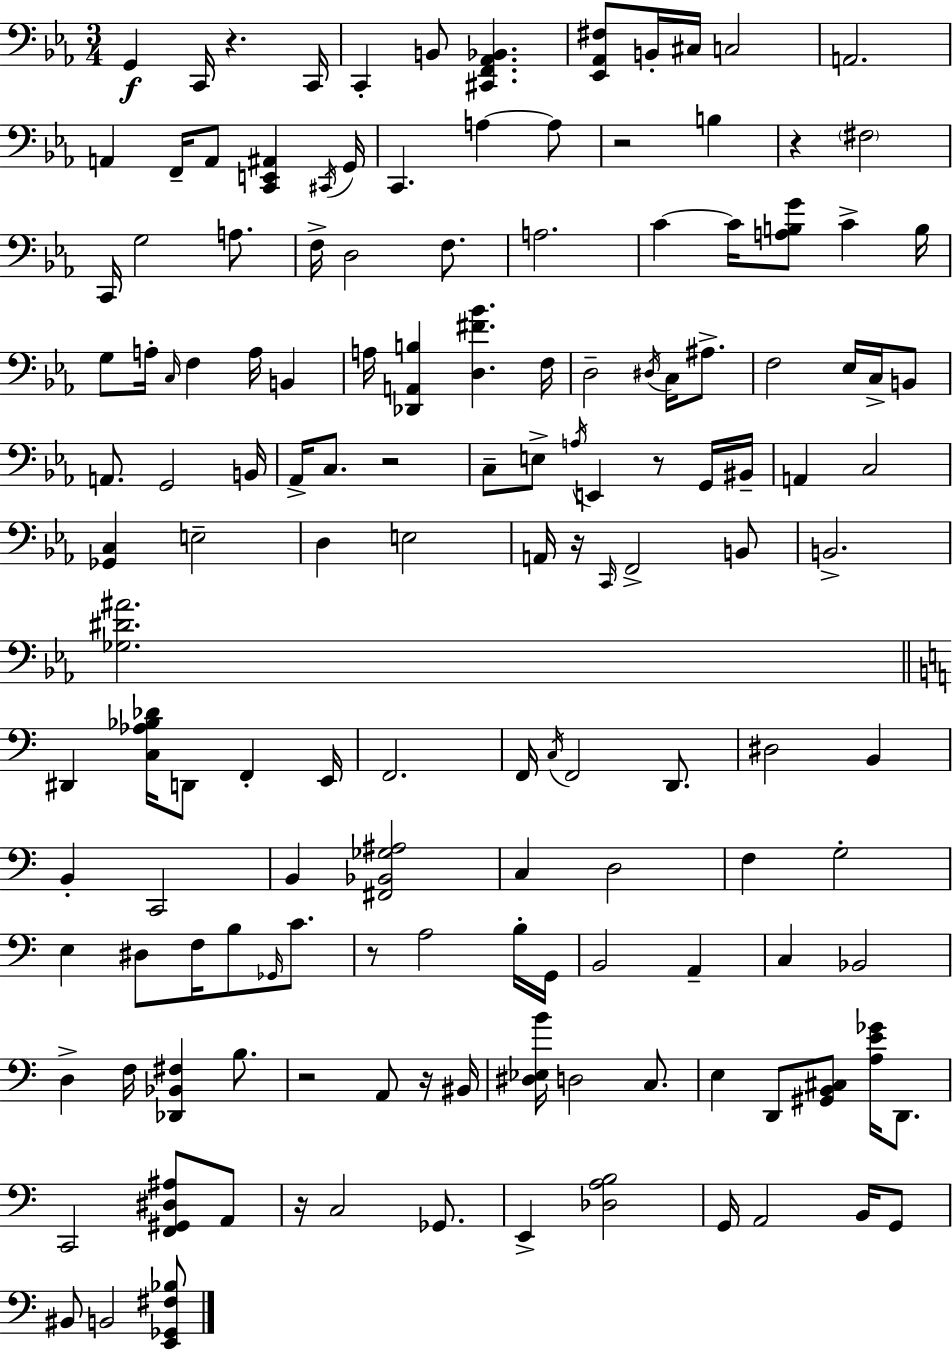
X:1
T:
M:3/4
L:1/8
K:Eb clef=bass
!f!G,,2 C,,/2 z3 C,,/2 | .C,,2 =B,, [^C,,F,,A,,_B,,]3 | [E,,A,,^F,] .=B,,/2 ^C,/2 =C,4 | =A,,6 |
=A,,2 !tenuto!F,,/2 =A,, [C,,=E,,^A,,]2 {/^C,,/2} G,,/2 | C,,3 =A,2- =A, | z4 =B,2 | z2 ^F,4 |
C,,/2 G,4 =A,3/2 | !accent!F,/2 D,4 F,3/2 | =A,6 | C2- C/2 [=A,=B,G] !accent!C2 =B,/2 |
G, .=A,/2 {C,/2} F,2 =A,/2 =B,,2 | =A,/2 [_D,,=A,,=B,]2 [=D,^F_B]3 =F,/2 | !tenuto!D,4 {/^D,/2} C,/2 !accent!^A,3/2 | F,4 E,/2 !accent!C,/2 =B,, |
=A,,3/2 G,,4 =B,,/2 | !accent!A,,/2 C,3/2 z4 | !tenuto!C, !accent!=E, {/=A,/2} =E,,2 z G,,/2 !tenuto!^B,,/2 | =A,,2 C,4 |
[_G,,C,]2 !tenuto!=E,4 | D,2 =E,4 | =A,,/2 z/2 {C,,/2} !accent!F,,4 =B,, | !accent!=B,,6 |
[_G,^D^A]6 ||
K:C clef=bass
^D,,2 [C,_A,_B,_D]/2 =D,, .F,,2 E,,/2 | F,,6 | F,,/2 {/C,/2} F,,4 D,,3/2 | ^D,4 B,,2 |
.B,,2 C,,4 | B,,2 [^F,,_B,,_G,^A,]4 | C,2 D,4 | F,2 .G,4 |
E,2 ^D, F,/2 B, {_G,,/2} C3/2 | z A,4 .B,/2 G,,/2 | B,,4 !tenuto!A,,2 | C,2 _B,,4 |
!accent!D,2 F,/2 [_D,,_B,,^F,]2 =B,3/2 | z4 A,, z/2 ^B,,/2 | [^D,_E,B]/2 =D,4 C,3/2 | E,2 D,, [^G,,B,,^C,] [A,E_G]/2 D,,3/2 |
C,,4 [F,,^G,,^D,^A,] =A,, | z/2 C,4 _G,,3/2 | !accent!E,,2 [_D,A,B,]4 | G,,/2 A,,4 B,,/2 G,, |
^B,, =B,,4 [E,,_G,,^F,_B,] |]